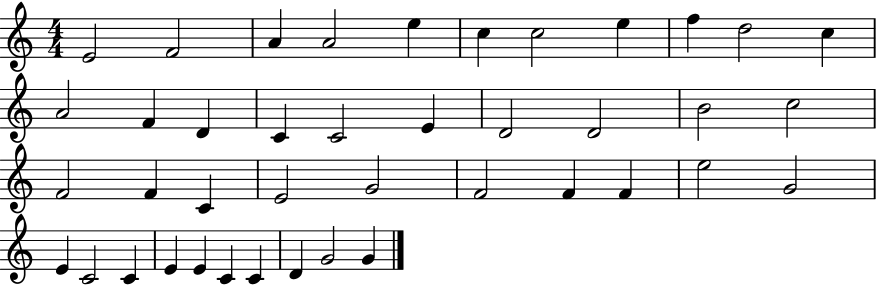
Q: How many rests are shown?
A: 0